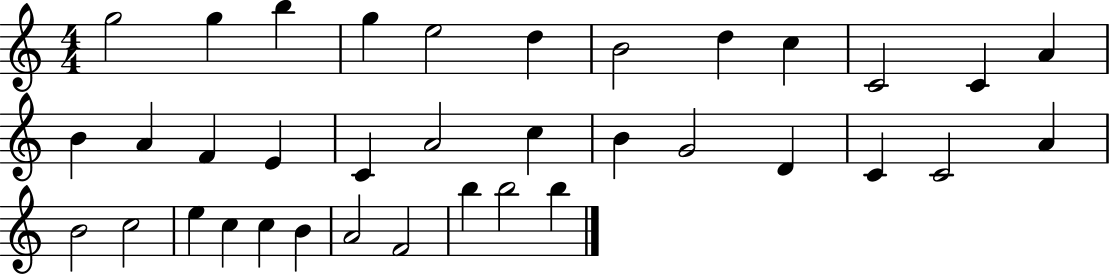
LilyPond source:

{
  \clef treble
  \numericTimeSignature
  \time 4/4
  \key c \major
  g''2 g''4 b''4 | g''4 e''2 d''4 | b'2 d''4 c''4 | c'2 c'4 a'4 | \break b'4 a'4 f'4 e'4 | c'4 a'2 c''4 | b'4 g'2 d'4 | c'4 c'2 a'4 | \break b'2 c''2 | e''4 c''4 c''4 b'4 | a'2 f'2 | b''4 b''2 b''4 | \break \bar "|."
}